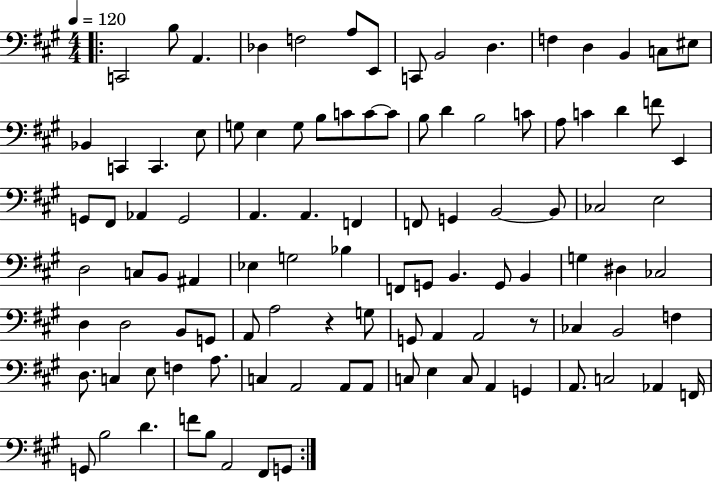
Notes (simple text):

C2/h B3/e A2/q. Db3/q F3/h A3/e E2/e C2/e B2/h D3/q. F3/q D3/q B2/q C3/e E#3/e Bb2/q C2/q C2/q. E3/e G3/e E3/q G3/e B3/e C4/e C4/e C4/e B3/e D4/q B3/h C4/e A3/e C4/q D4/q F4/e E2/q G2/e F#2/e Ab2/q G2/h A2/q. A2/q. F2/q F2/e G2/q B2/h B2/e Cb3/h E3/h D3/h C3/e B2/e A#2/q Eb3/q G3/h Bb3/q F2/e G2/e B2/q. G2/e B2/q G3/q D#3/q Cb3/h D3/q D3/h B2/e G2/e A2/e A3/h R/q G3/e G2/e A2/q A2/h R/e Cb3/q B2/h F3/q D3/e. C3/q E3/e F3/q A3/e. C3/q A2/h A2/e A2/e C3/e E3/q C3/e A2/q G2/q A2/e. C3/h Ab2/q F2/s G2/e B3/h D4/q. F4/e B3/e A2/h F#2/e G2/e